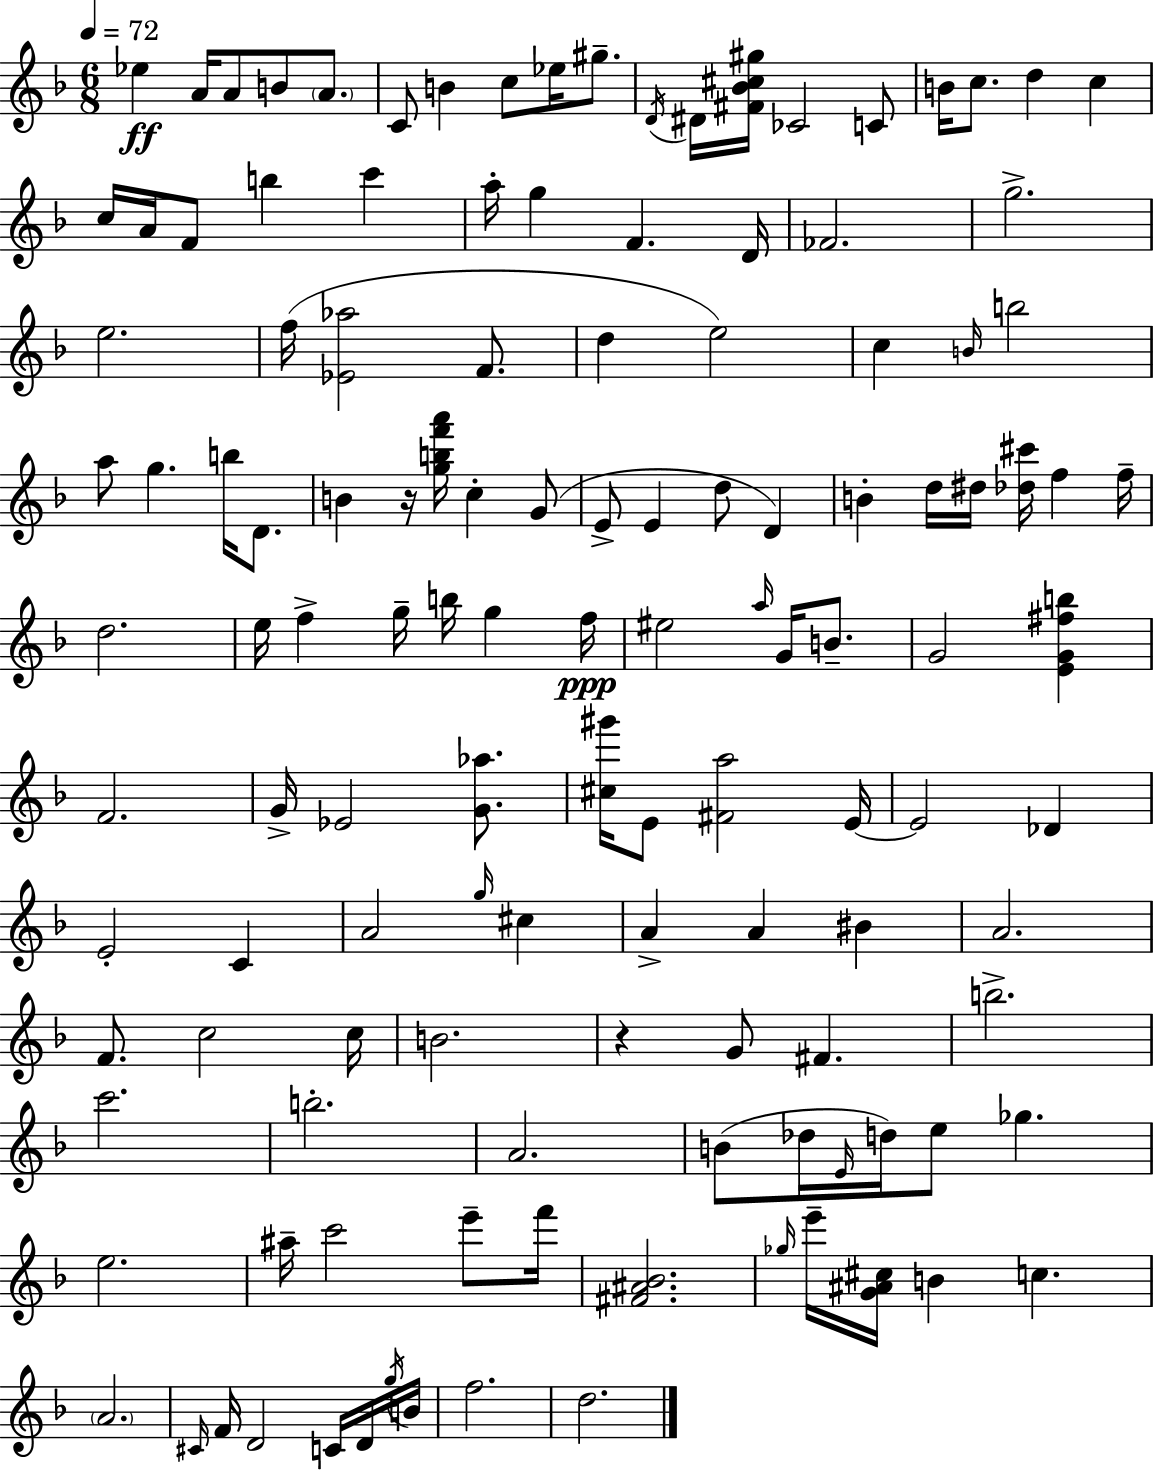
{
  \clef treble
  \numericTimeSignature
  \time 6/8
  \key d \minor
  \tempo 4 = 72
  ees''4\ff a'16 a'8 b'8 \parenthesize a'8. | c'8 b'4 c''8 ees''16 gis''8.-- | \acciaccatura { d'16 } dis'16 <fis' bes' cis'' gis''>16 ces'2 c'8 | b'16 c''8. d''4 c''4 | \break c''16 a'16 f'8 b''4 c'''4 | a''16-. g''4 f'4. d'16 | fes'2. | g''2.-> | \break e''2. | f''16( <ees' aes''>2 f'8. | d''4 e''2) | c''4 \grace { b'16 } b''2 | \break a''8 g''4. b''16 d'8. | b'4 r16 <g'' b'' f''' a'''>16 c''4-. g'8( | e'8-> e'4 d''8 d'4) | b'4-. d''16 dis''16 <des'' cis'''>16 f''4 f''16-- | \break d''2. | e''16 f''4-> g''16-- b''16 g''4 f''16\ppp | eis''2 \grace { a''16 } g'16 b'8.-- | g'2 <e' g' fis'' b''>4 | \break f'2. | g'16-> ees'2 <g' aes''>8. | <cis'' gis'''>16 e'8 <fis' a''>2 e'16~ | e'2 des'4 | \break e'2-. c'4 | a'2 \grace { g''16 } cis''4 | a'4-> a'4 bis'4 | a'2. | \break f'8. c''2 c''16 | b'2. | r4 g'8 fis'4. | b''2.-> | \break c'''2. | b''2.-. | a'2. | b'8( des''16 \grace { e'16 } d''16) e''8 ges''4. | \break e''2. | ais''16-- c'''2 e'''8-- f'''16 | <fis' ais' bes'>2. | \grace { ges''16 } e'''16-- <g' ais' cis''>16 b'4 c''4. | \break \parenthesize a'2. | \grace { cis'16 } f'16 d'2 c'16 d'16 \acciaccatura { g''16 } b'16 | f''2. | d''2. | \break \bar "|."
}